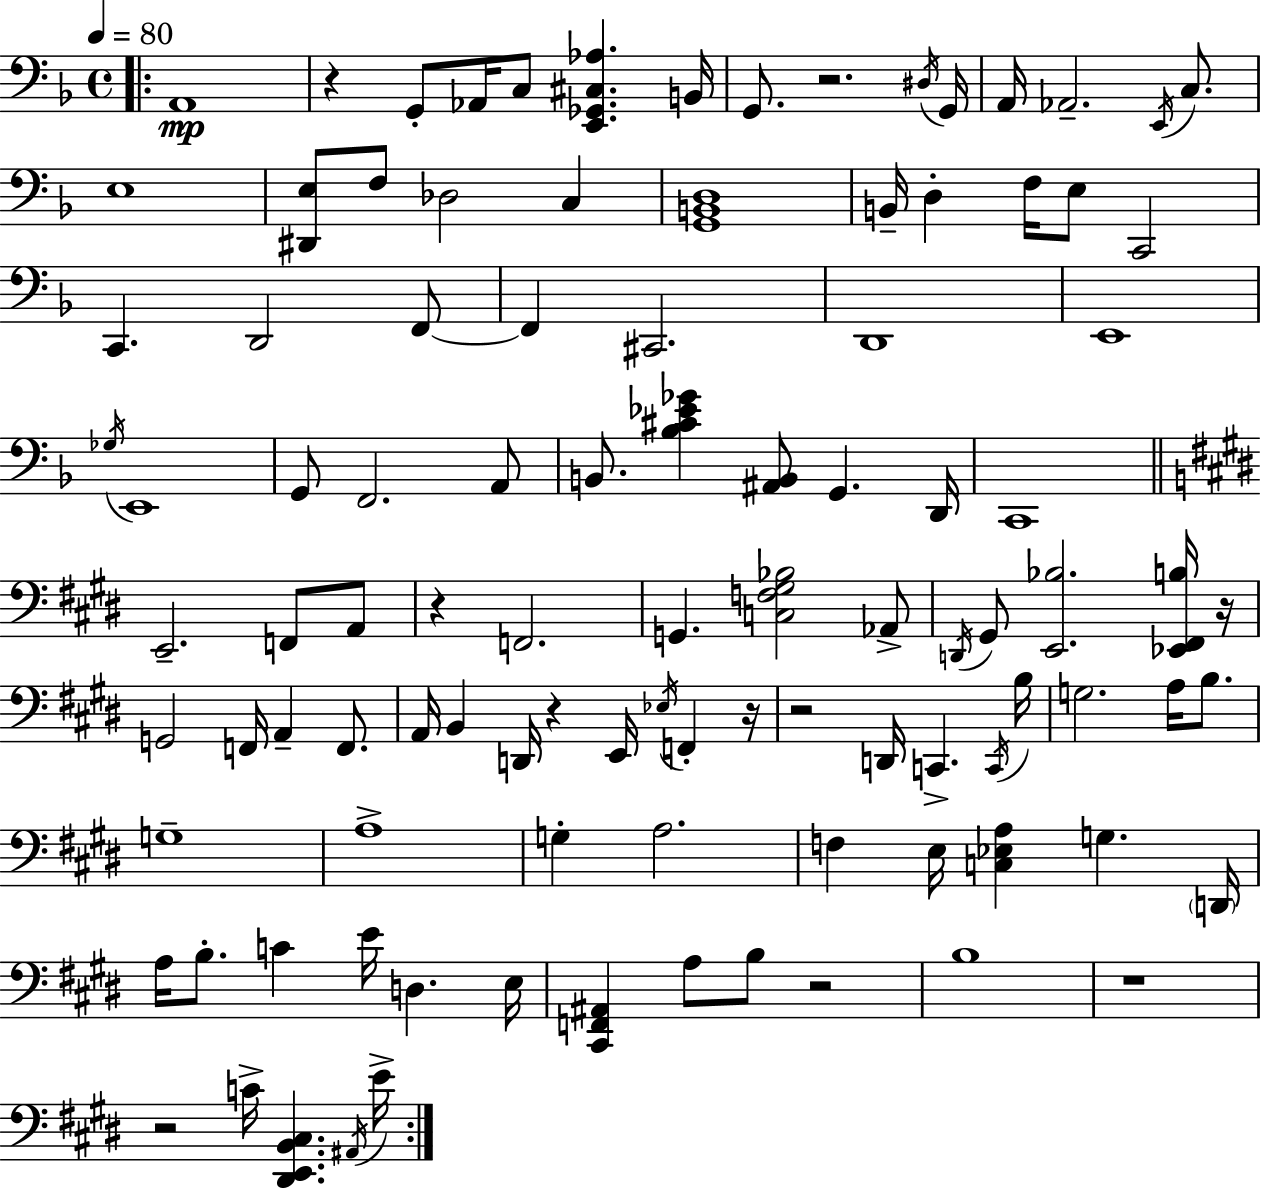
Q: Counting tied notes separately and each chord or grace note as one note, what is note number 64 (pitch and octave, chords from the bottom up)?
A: D2